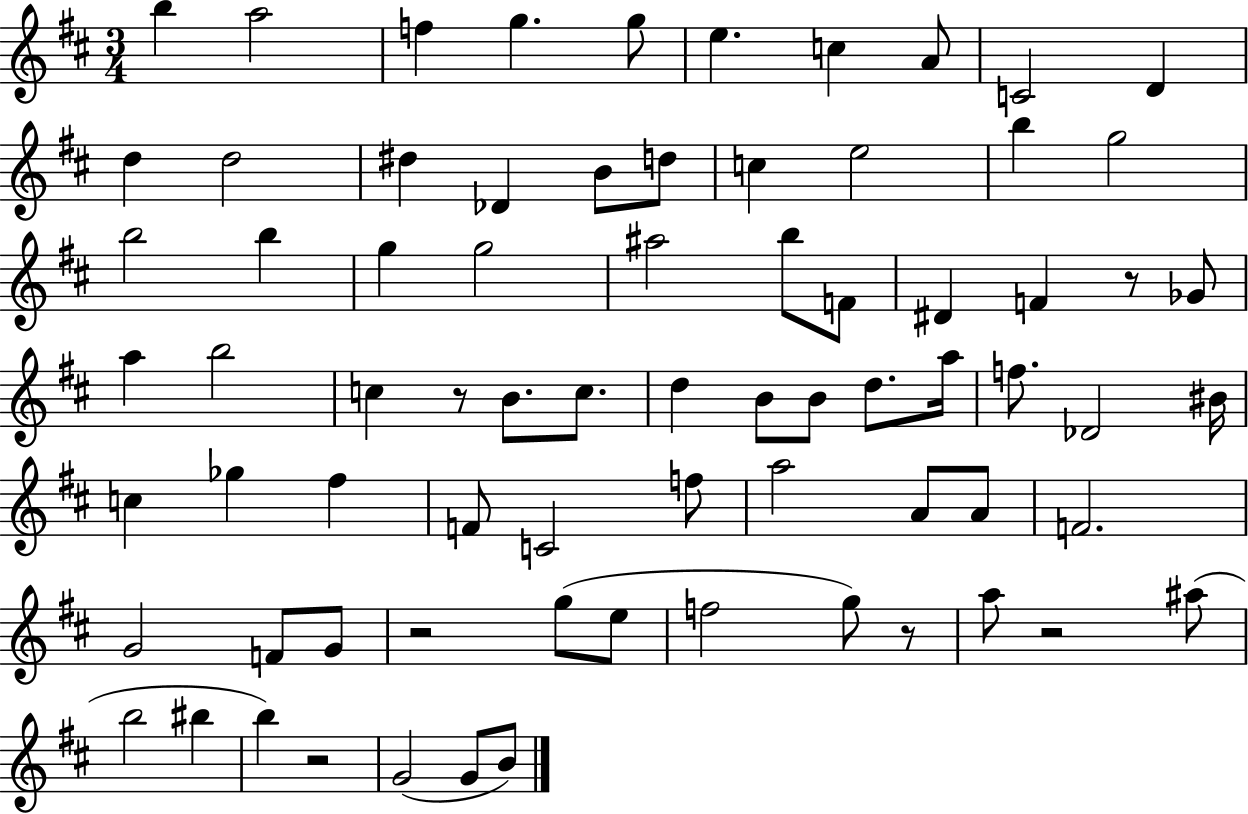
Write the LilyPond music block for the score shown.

{
  \clef treble
  \numericTimeSignature
  \time 3/4
  \key d \major
  b''4 a''2 | f''4 g''4. g''8 | e''4. c''4 a'8 | c'2 d'4 | \break d''4 d''2 | dis''4 des'4 b'8 d''8 | c''4 e''2 | b''4 g''2 | \break b''2 b''4 | g''4 g''2 | ais''2 b''8 f'8 | dis'4 f'4 r8 ges'8 | \break a''4 b''2 | c''4 r8 b'8. c''8. | d''4 b'8 b'8 d''8. a''16 | f''8. des'2 bis'16 | \break c''4 ges''4 fis''4 | f'8 c'2 f''8 | a''2 a'8 a'8 | f'2. | \break g'2 f'8 g'8 | r2 g''8( e''8 | f''2 g''8) r8 | a''8 r2 ais''8( | \break b''2 bis''4 | b''4) r2 | g'2( g'8 b'8) | \bar "|."
}